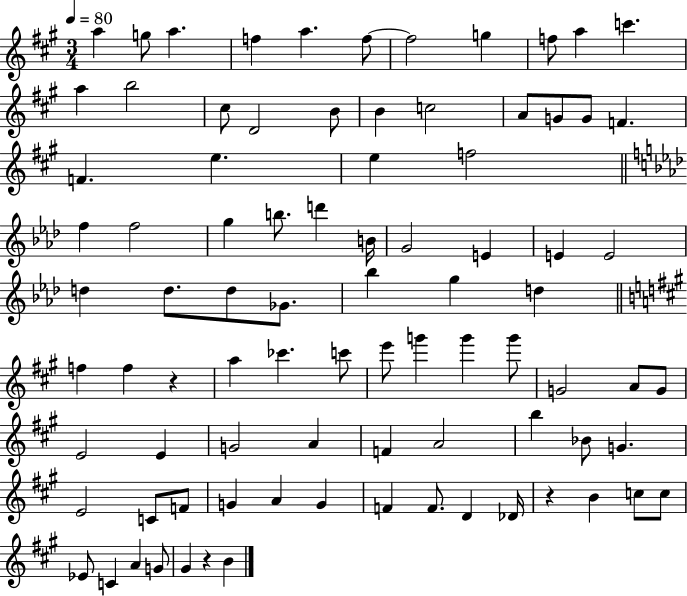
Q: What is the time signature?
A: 3/4